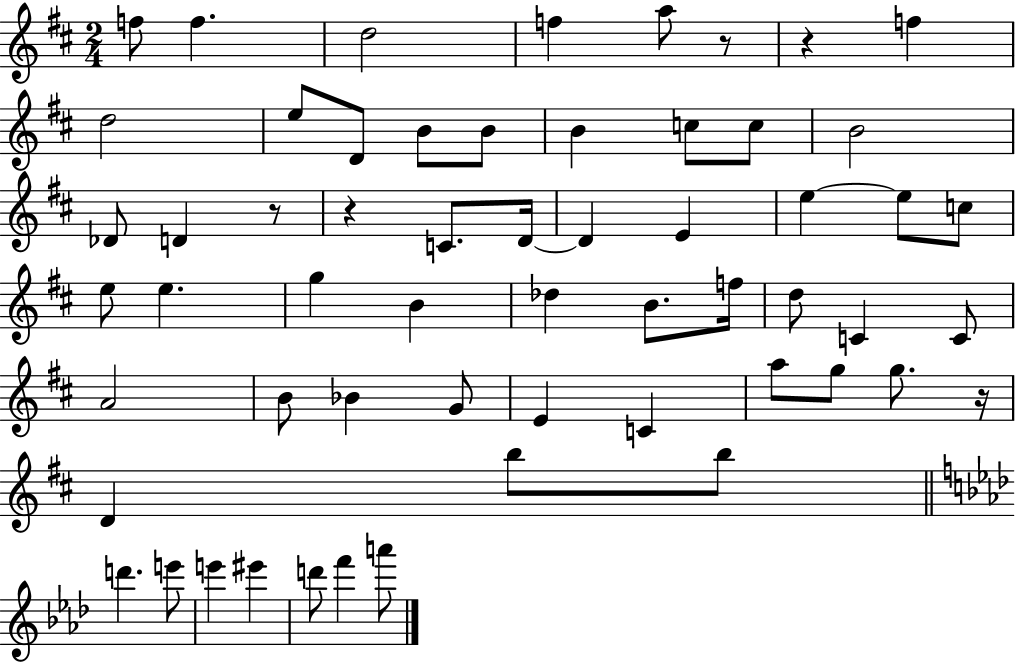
X:1
T:
M:2/4
L:1/8
K:D
=f =f3 | d4 | =f2 a z | z2 =f2 |
d4 | e D B B | B2 =c =c | B4 |
_D =D2 z | z2 =C3/2 D/2- | D2 E2 | e2- e =c |
e e3 | g2 B2 | _d2 B3/2 =f/2 | d =C2 =C |
A4 | B _B2 G | E2 =C2 | a g g3/2 z/2 |
D2 b b ||
K:Fm
=d'3 =e' | =e'2 ^e'2 | =d' f'2 =a' |]